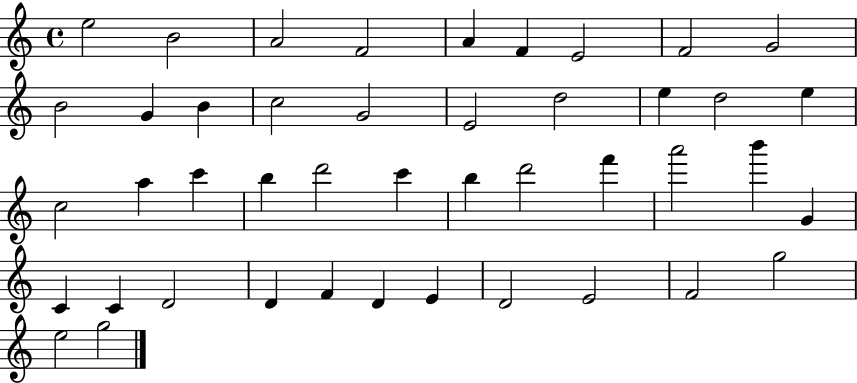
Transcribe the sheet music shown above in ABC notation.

X:1
T:
M:C
L:1/8
K:C
e4 B4 | A4 F4 | A2 F2 E4 | F4 G4 |
B4 G2 B2 | c4 G4 | E4 d4 | e2 d4 e2 |
c4 a2 c'2 | b2 d'4 c'2 | b2 d'4 f'2 | a'4 b'2 G2 |
C2 C2 D4 | D2 F2 D2 E2 | D4 E4 | F4 g4 |
e4 g4 |]